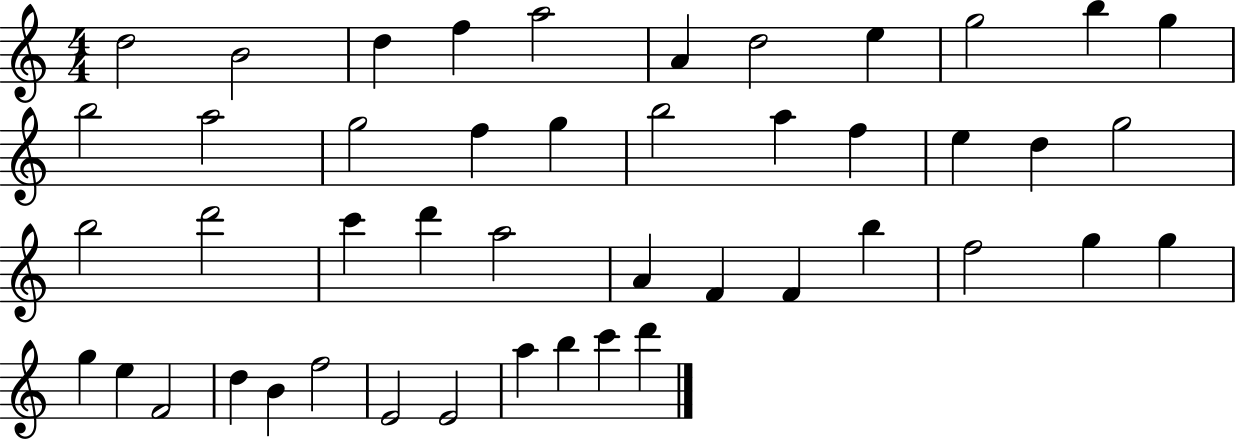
X:1
T:
M:4/4
L:1/8
K:C
d4 B4 | d2 f2 a4 | A2 d4 e2 | g4 b2 g2 |
b4 a4 | g4 f2 g2 | b4 a2 f2 | e2 d2 g4 |
b4 d'4 | c'2 d'2 a4 | A2 F2 F2 b2 | f4 g2 g2 |
g2 e2 F4 | d2 B2 f4 | E4 E4 | a2 b2 c'2 d'2 |]